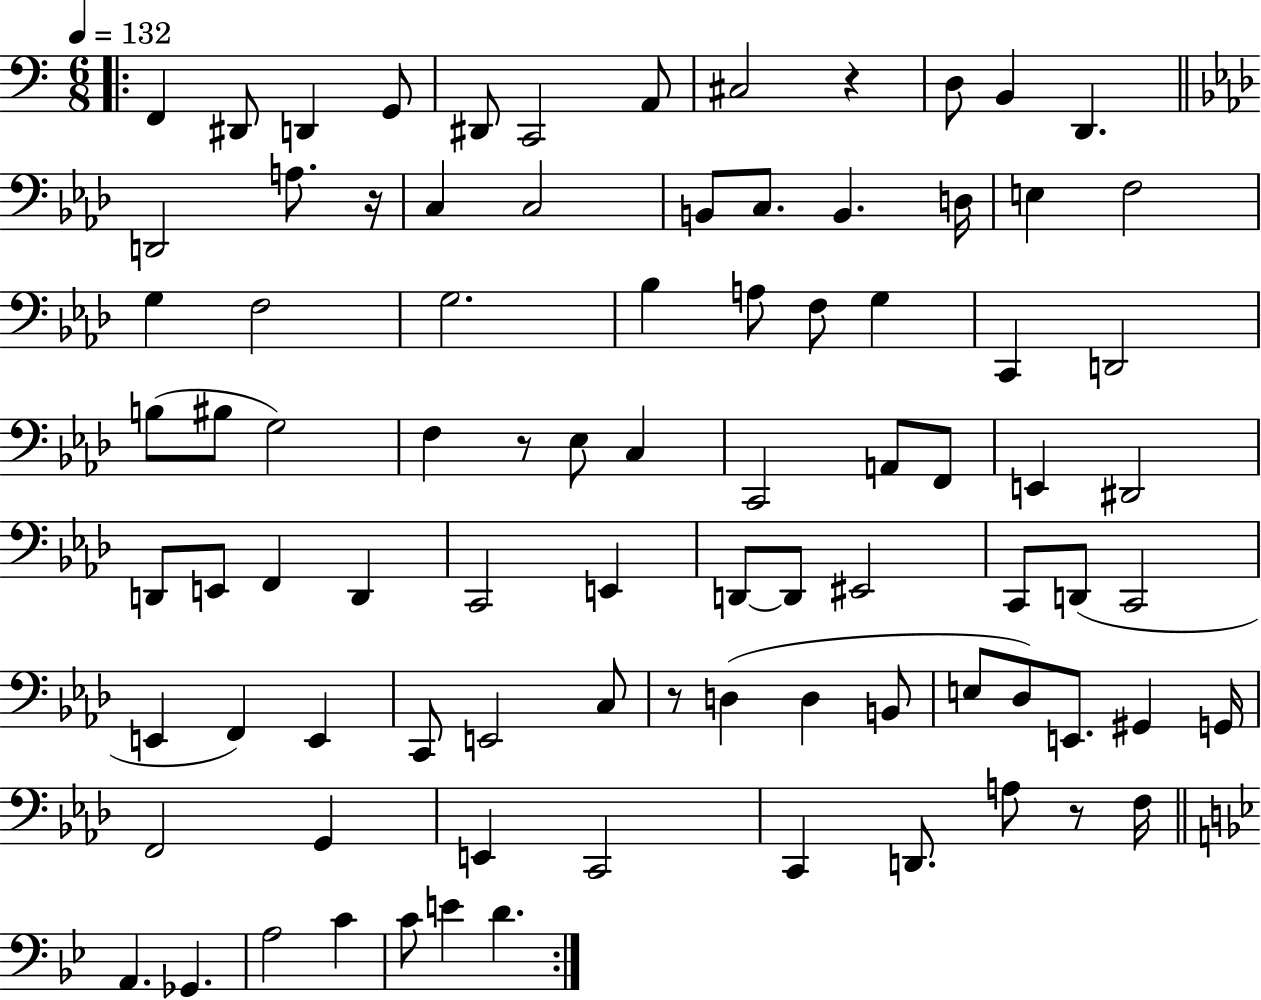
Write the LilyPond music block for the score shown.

{
  \clef bass
  \numericTimeSignature
  \time 6/8
  \key c \major
  \tempo 4 = 132
  \repeat volta 2 { \bar ".|:" f,4 dis,8 d,4 g,8 | dis,8 c,2 a,8 | cis2 r4 | d8 b,4 d,4. | \break \bar "||" \break \key aes \major d,2 a8. r16 | c4 c2 | b,8 c8. b,4. d16 | e4 f2 | \break g4 f2 | g2. | bes4 a8 f8 g4 | c,4 d,2 | \break b8( bis8 g2) | f4 r8 ees8 c4 | c,2 a,8 f,8 | e,4 dis,2 | \break d,8 e,8 f,4 d,4 | c,2 e,4 | d,8~ d,8 eis,2 | c,8 d,8( c,2 | \break e,4 f,4) e,4 | c,8 e,2 c8 | r8 d4( d4 b,8 | e8 des8) e,8. gis,4 g,16 | \break f,2 g,4 | e,4 c,2 | c,4 d,8. a8 r8 f16 | \bar "||" \break \key bes \major a,4. ges,4. | a2 c'4 | c'8 e'4 d'4. | }
}